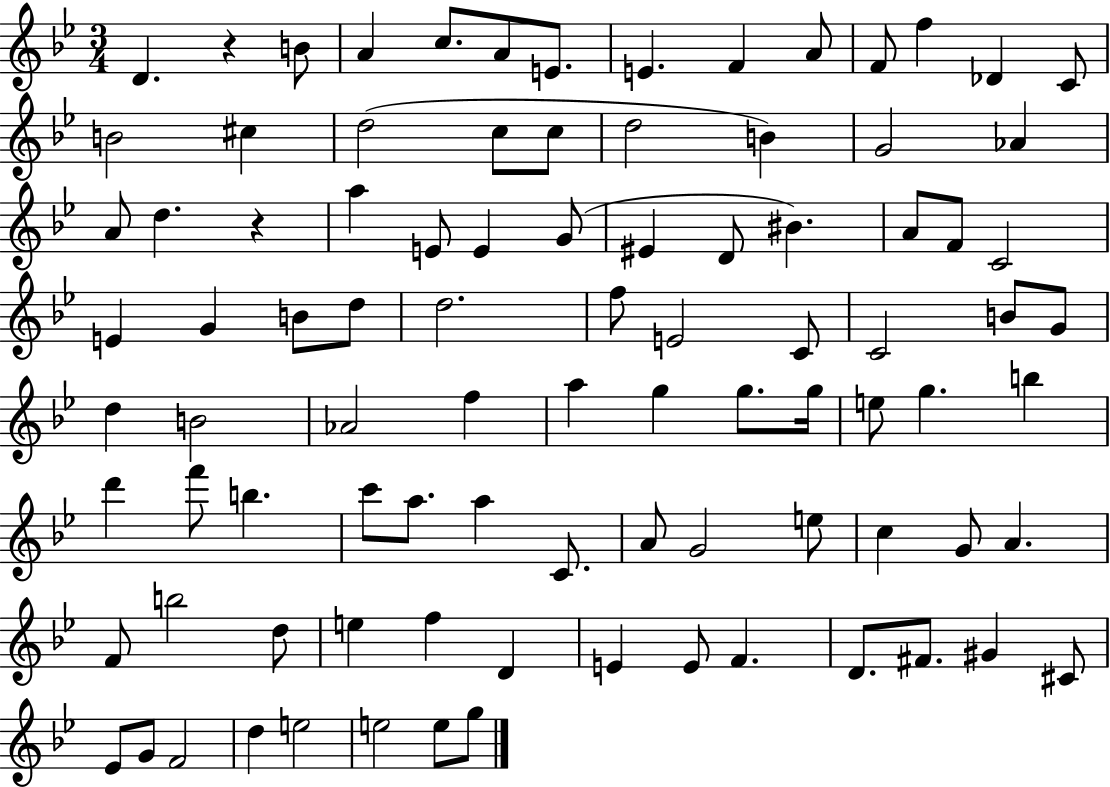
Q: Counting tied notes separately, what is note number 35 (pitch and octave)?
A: E4